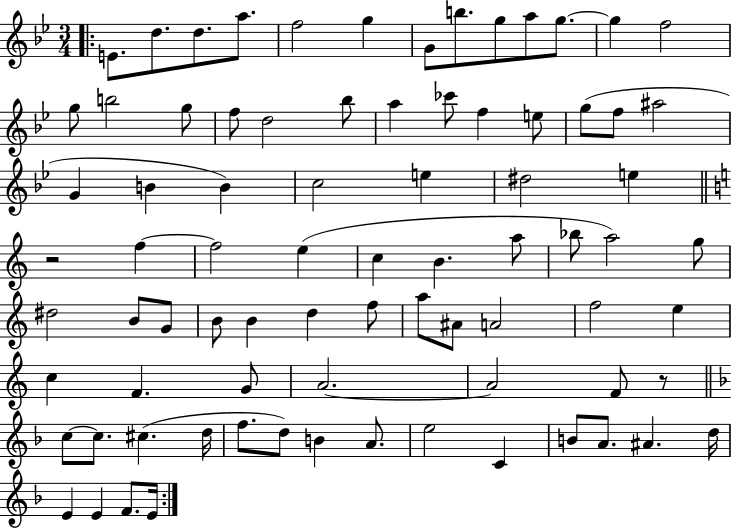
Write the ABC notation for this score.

X:1
T:
M:3/4
L:1/8
K:Bb
|: =E3/2 d3/2 d3/2 a3/2 | f4 g2 | G =b3/2 g a g3/2- | g2 f4 |
g =b4 g | f d4 b | a2 _c' f2 =e | (g f ^a4 |
G2 =B2 =B2) | c4 =e2 | ^d4 =e2 ||
K:C
z4 f2- | f4 (e2 | c2 B3 a | _b a4) g |
^d4 B G | B B2 d2 f | a ^A =A4 | f4 e2 |
c2 F3 G | A6- | A4 F z ||
K:Dm
c- c3/2 (^c3 d/2 | f3/2 d) =B2 A3/2 | e4 C2 | =B A3/2 ^A3 d/2 |
E2 E2 F3/2 E/2 :|